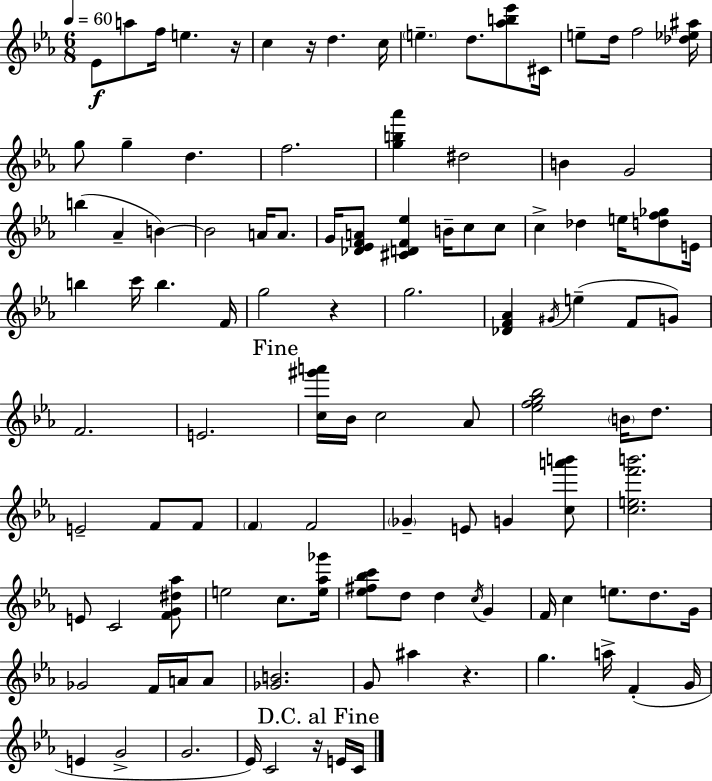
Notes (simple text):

Eb4/e A5/e F5/s E5/q. R/s C5/q R/s D5/q. C5/s E5/q. D5/e. [Ab5,B5,Eb6]/e C#4/s E5/e D5/s F5/h [Db5,Eb5,A#5]/s G5/e G5/q D5/q. F5/h. [G5,B5,Ab6]/q D#5/h B4/q G4/h B5/q Ab4/q B4/q B4/h A4/s A4/e. G4/s [Db4,Eb4,F4,A4]/e [C#4,D4,F4,Eb5]/q B4/s C5/e C5/e C5/q Db5/q E5/s [D5,F5,Gb5]/e E4/s B5/q C6/s B5/q. F4/s G5/h R/q G5/h. [Db4,F4,Ab4]/q {G#4/s} E5/q F4/e G4/e F4/h. E4/h. [C5,G#6,A6]/s Bb4/s C5/h Ab4/e [Eb5,F5,G5,Bb5]/h B4/s D5/e. E4/h F4/e F4/e F4/q F4/h Gb4/q E4/e G4/q [C5,A6,B6]/e [C5,E5,F6,B6]/h. E4/e C4/h [F4,G4,D#5,Ab5]/e E5/h C5/e. [E5,Ab5,Gb6]/s [Eb5,F#5,Bb5,C6]/e D5/e D5/q {C5/s} G4/q F4/s C5/q E5/e. D5/e. G4/s Gb4/h F4/s A4/s A4/e [Gb4,B4]/h. G4/e A#5/q R/q. G5/q. A5/s F4/q G4/s E4/q G4/h G4/h. Eb4/s C4/h R/s E4/s C4/s